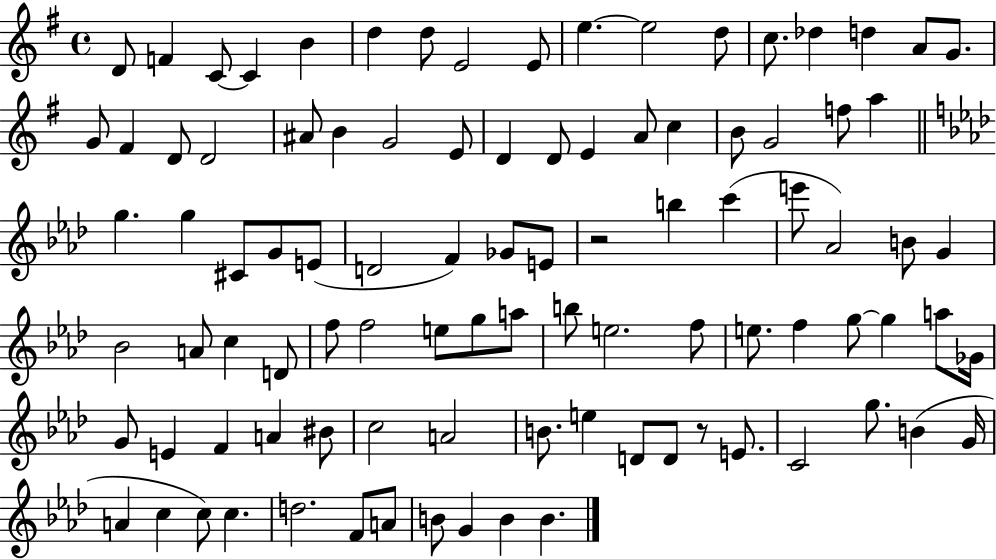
D4/e F4/q C4/e C4/q B4/q D5/q D5/e E4/h E4/e E5/q. E5/h D5/e C5/e. Db5/q D5/q A4/e G4/e. G4/e F#4/q D4/e D4/h A#4/e B4/q G4/h E4/e D4/q D4/e E4/q A4/e C5/q B4/e G4/h F5/e A5/q G5/q. G5/q C#4/e G4/e E4/e D4/h F4/q Gb4/e E4/e R/h B5/q C6/q E6/e Ab4/h B4/e G4/q Bb4/h A4/e C5/q D4/e F5/e F5/h E5/e G5/e A5/e B5/e E5/h. F5/e E5/e. F5/q G5/e G5/q A5/e Gb4/s G4/e E4/q F4/q A4/q B#4/e C5/h A4/h B4/e. E5/q D4/e D4/e R/e E4/e. C4/h G5/e. B4/q G4/s A4/q C5/q C5/e C5/q. D5/h. F4/e A4/e B4/e G4/q B4/q B4/q.